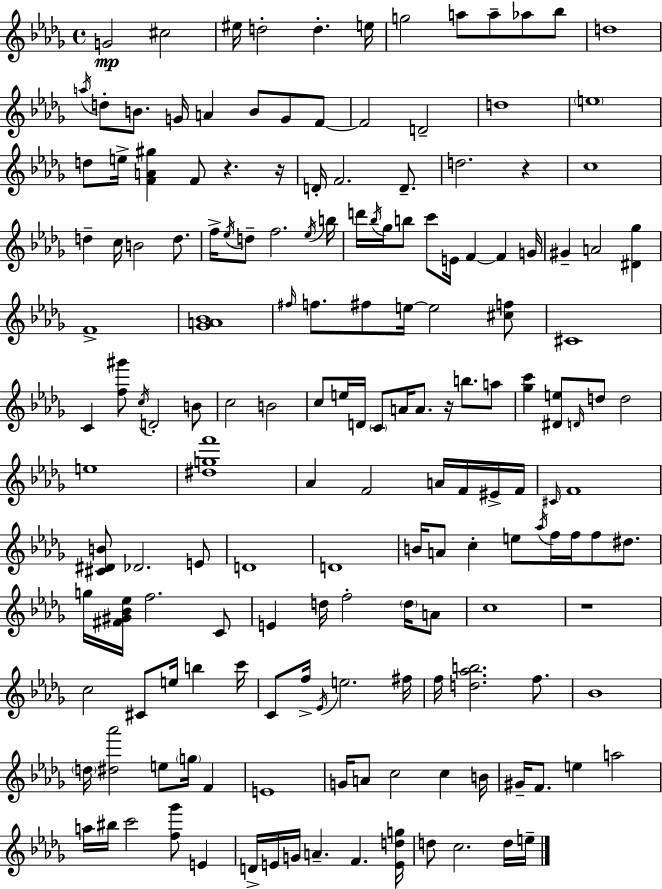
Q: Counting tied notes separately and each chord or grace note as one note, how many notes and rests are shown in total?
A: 167